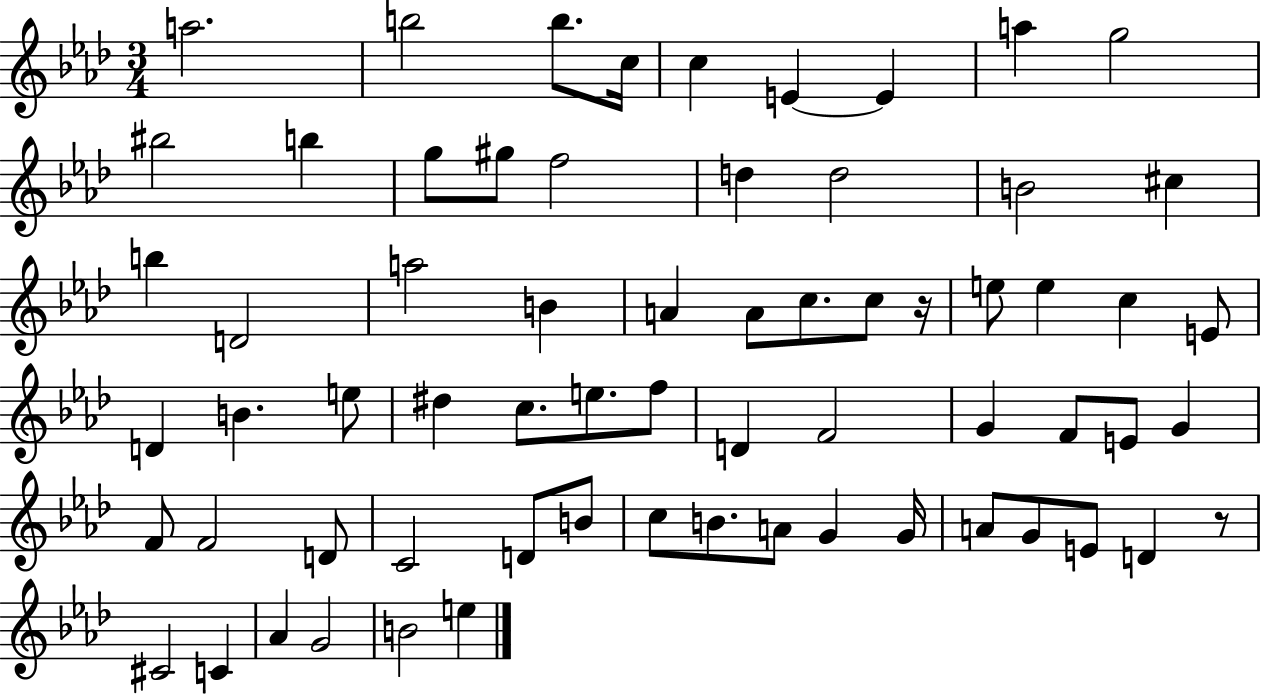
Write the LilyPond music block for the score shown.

{
  \clef treble
  \numericTimeSignature
  \time 3/4
  \key aes \major
  a''2. | b''2 b''8. c''16 | c''4 e'4~ e'4 | a''4 g''2 | \break bis''2 b''4 | g''8 gis''8 f''2 | d''4 d''2 | b'2 cis''4 | \break b''4 d'2 | a''2 b'4 | a'4 a'8 c''8. c''8 r16 | e''8 e''4 c''4 e'8 | \break d'4 b'4. e''8 | dis''4 c''8. e''8. f''8 | d'4 f'2 | g'4 f'8 e'8 g'4 | \break f'8 f'2 d'8 | c'2 d'8 b'8 | c''8 b'8. a'8 g'4 g'16 | a'8 g'8 e'8 d'4 r8 | \break cis'2 c'4 | aes'4 g'2 | b'2 e''4 | \bar "|."
}